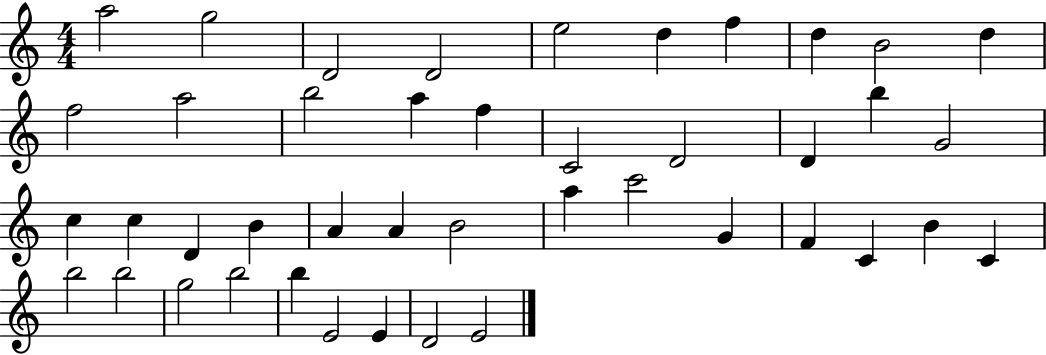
A5/h G5/h D4/h D4/h E5/h D5/q F5/q D5/q B4/h D5/q F5/h A5/h B5/h A5/q F5/q C4/h D4/h D4/q B5/q G4/h C5/q C5/q D4/q B4/q A4/q A4/q B4/h A5/q C6/h G4/q F4/q C4/q B4/q C4/q B5/h B5/h G5/h B5/h B5/q E4/h E4/q D4/h E4/h